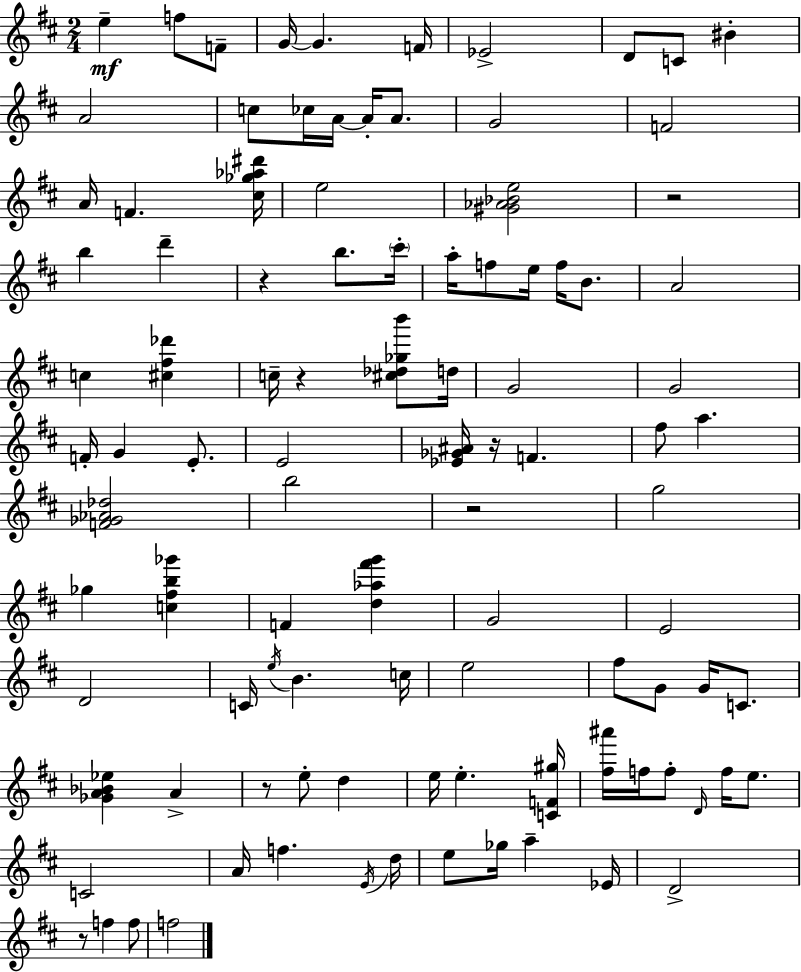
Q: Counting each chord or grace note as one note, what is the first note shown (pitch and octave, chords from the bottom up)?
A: E5